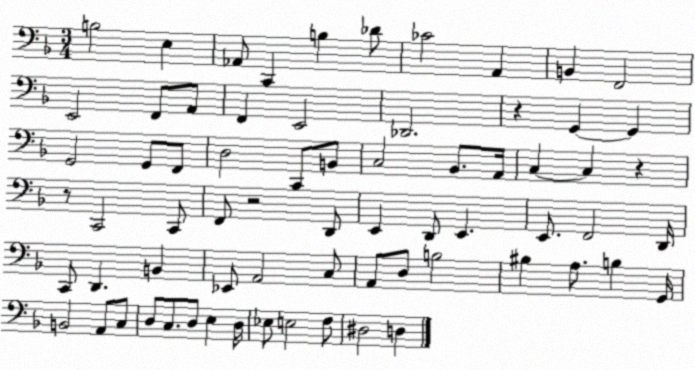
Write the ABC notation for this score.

X:1
T:
M:3/4
L:1/8
K:F clef=bass
=B,4 E,2 | _A,, C,,2 =B,2 _D | _C4 A,,2 | =B,,2 F,,4 |
E,,4 F,, A,, | F,,2 E,,4 | _D,,6 | z2 G,,2- G,,2 |
G,,4 G,, F,, | D,4 C,, =B,, | C,4 B,,3/2 A,,/2 | C,2- C,2 z2 |
z C,,4 C,, | F,, z4 D,, | E,,2 D,, E,,3 | E,,3/2 F,,4 D,,/2 |
C,, D,,3 =B,,2 | _E,, A,,4 C, | A,, D, =B,4 | ^B,2 A,3/2 =B,2 G,,/2 |
=B,,4 A,, C, | D, C,3/2 D, E,2 D,/2 | _E, =E,4 F, | ^D,4 =D,2 |]